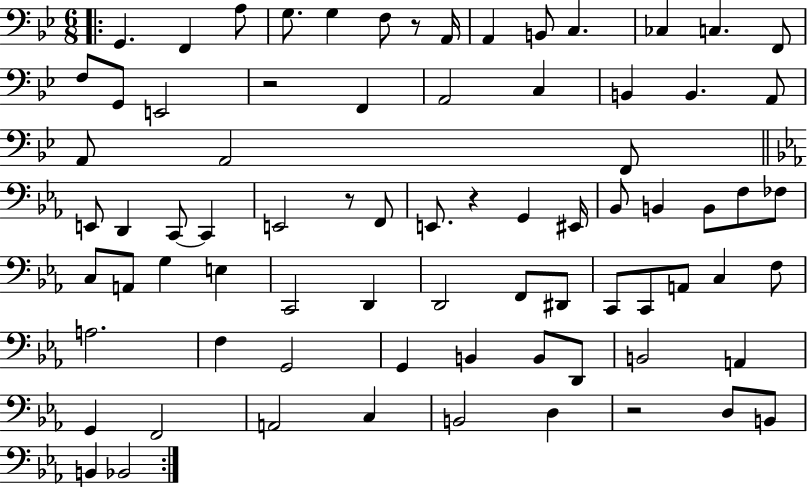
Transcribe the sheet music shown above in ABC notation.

X:1
T:
M:6/8
L:1/8
K:Bb clef=bass
|: G,,3 F,,2 A, | G,3/2 G,2 F, z A,,/2 | A,,2 =B,, C,3 | _C,2 =C,3 F,, |
F, G,, =E,,4 | z4 F,,2 | A,,4 C,2 | =B,,2 =B,,3 A,, |
A,, A,,4 F,, ||
K:Eb clef=bass
=E,, D,,2 C,,- C,,2 | =E,,4 z F,, | =E,,3/2 z2 G,,2 ^E,,/2 | B,, =B,,2 =B,, F, _F, |
C, =A,, G,2 =E,2 | C,,4 D,,2 | D,,4 F,, ^D,, | C,, C,, =A,, C,2 F, |
=A,6 | F,2 G,,4 | G,,2 =B,,2 =B,, D,, | =B,,4 =A,,2 |
G,,2 F,,4 | =A,,4 C,2 | =B,,4 D,2 | z4 D, =B,, |
=B,,2 _B,,4 :|